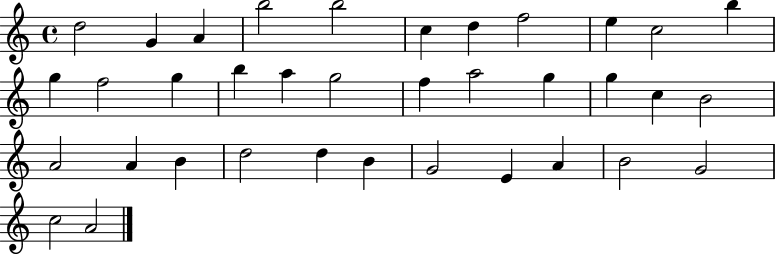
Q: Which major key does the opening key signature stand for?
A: C major